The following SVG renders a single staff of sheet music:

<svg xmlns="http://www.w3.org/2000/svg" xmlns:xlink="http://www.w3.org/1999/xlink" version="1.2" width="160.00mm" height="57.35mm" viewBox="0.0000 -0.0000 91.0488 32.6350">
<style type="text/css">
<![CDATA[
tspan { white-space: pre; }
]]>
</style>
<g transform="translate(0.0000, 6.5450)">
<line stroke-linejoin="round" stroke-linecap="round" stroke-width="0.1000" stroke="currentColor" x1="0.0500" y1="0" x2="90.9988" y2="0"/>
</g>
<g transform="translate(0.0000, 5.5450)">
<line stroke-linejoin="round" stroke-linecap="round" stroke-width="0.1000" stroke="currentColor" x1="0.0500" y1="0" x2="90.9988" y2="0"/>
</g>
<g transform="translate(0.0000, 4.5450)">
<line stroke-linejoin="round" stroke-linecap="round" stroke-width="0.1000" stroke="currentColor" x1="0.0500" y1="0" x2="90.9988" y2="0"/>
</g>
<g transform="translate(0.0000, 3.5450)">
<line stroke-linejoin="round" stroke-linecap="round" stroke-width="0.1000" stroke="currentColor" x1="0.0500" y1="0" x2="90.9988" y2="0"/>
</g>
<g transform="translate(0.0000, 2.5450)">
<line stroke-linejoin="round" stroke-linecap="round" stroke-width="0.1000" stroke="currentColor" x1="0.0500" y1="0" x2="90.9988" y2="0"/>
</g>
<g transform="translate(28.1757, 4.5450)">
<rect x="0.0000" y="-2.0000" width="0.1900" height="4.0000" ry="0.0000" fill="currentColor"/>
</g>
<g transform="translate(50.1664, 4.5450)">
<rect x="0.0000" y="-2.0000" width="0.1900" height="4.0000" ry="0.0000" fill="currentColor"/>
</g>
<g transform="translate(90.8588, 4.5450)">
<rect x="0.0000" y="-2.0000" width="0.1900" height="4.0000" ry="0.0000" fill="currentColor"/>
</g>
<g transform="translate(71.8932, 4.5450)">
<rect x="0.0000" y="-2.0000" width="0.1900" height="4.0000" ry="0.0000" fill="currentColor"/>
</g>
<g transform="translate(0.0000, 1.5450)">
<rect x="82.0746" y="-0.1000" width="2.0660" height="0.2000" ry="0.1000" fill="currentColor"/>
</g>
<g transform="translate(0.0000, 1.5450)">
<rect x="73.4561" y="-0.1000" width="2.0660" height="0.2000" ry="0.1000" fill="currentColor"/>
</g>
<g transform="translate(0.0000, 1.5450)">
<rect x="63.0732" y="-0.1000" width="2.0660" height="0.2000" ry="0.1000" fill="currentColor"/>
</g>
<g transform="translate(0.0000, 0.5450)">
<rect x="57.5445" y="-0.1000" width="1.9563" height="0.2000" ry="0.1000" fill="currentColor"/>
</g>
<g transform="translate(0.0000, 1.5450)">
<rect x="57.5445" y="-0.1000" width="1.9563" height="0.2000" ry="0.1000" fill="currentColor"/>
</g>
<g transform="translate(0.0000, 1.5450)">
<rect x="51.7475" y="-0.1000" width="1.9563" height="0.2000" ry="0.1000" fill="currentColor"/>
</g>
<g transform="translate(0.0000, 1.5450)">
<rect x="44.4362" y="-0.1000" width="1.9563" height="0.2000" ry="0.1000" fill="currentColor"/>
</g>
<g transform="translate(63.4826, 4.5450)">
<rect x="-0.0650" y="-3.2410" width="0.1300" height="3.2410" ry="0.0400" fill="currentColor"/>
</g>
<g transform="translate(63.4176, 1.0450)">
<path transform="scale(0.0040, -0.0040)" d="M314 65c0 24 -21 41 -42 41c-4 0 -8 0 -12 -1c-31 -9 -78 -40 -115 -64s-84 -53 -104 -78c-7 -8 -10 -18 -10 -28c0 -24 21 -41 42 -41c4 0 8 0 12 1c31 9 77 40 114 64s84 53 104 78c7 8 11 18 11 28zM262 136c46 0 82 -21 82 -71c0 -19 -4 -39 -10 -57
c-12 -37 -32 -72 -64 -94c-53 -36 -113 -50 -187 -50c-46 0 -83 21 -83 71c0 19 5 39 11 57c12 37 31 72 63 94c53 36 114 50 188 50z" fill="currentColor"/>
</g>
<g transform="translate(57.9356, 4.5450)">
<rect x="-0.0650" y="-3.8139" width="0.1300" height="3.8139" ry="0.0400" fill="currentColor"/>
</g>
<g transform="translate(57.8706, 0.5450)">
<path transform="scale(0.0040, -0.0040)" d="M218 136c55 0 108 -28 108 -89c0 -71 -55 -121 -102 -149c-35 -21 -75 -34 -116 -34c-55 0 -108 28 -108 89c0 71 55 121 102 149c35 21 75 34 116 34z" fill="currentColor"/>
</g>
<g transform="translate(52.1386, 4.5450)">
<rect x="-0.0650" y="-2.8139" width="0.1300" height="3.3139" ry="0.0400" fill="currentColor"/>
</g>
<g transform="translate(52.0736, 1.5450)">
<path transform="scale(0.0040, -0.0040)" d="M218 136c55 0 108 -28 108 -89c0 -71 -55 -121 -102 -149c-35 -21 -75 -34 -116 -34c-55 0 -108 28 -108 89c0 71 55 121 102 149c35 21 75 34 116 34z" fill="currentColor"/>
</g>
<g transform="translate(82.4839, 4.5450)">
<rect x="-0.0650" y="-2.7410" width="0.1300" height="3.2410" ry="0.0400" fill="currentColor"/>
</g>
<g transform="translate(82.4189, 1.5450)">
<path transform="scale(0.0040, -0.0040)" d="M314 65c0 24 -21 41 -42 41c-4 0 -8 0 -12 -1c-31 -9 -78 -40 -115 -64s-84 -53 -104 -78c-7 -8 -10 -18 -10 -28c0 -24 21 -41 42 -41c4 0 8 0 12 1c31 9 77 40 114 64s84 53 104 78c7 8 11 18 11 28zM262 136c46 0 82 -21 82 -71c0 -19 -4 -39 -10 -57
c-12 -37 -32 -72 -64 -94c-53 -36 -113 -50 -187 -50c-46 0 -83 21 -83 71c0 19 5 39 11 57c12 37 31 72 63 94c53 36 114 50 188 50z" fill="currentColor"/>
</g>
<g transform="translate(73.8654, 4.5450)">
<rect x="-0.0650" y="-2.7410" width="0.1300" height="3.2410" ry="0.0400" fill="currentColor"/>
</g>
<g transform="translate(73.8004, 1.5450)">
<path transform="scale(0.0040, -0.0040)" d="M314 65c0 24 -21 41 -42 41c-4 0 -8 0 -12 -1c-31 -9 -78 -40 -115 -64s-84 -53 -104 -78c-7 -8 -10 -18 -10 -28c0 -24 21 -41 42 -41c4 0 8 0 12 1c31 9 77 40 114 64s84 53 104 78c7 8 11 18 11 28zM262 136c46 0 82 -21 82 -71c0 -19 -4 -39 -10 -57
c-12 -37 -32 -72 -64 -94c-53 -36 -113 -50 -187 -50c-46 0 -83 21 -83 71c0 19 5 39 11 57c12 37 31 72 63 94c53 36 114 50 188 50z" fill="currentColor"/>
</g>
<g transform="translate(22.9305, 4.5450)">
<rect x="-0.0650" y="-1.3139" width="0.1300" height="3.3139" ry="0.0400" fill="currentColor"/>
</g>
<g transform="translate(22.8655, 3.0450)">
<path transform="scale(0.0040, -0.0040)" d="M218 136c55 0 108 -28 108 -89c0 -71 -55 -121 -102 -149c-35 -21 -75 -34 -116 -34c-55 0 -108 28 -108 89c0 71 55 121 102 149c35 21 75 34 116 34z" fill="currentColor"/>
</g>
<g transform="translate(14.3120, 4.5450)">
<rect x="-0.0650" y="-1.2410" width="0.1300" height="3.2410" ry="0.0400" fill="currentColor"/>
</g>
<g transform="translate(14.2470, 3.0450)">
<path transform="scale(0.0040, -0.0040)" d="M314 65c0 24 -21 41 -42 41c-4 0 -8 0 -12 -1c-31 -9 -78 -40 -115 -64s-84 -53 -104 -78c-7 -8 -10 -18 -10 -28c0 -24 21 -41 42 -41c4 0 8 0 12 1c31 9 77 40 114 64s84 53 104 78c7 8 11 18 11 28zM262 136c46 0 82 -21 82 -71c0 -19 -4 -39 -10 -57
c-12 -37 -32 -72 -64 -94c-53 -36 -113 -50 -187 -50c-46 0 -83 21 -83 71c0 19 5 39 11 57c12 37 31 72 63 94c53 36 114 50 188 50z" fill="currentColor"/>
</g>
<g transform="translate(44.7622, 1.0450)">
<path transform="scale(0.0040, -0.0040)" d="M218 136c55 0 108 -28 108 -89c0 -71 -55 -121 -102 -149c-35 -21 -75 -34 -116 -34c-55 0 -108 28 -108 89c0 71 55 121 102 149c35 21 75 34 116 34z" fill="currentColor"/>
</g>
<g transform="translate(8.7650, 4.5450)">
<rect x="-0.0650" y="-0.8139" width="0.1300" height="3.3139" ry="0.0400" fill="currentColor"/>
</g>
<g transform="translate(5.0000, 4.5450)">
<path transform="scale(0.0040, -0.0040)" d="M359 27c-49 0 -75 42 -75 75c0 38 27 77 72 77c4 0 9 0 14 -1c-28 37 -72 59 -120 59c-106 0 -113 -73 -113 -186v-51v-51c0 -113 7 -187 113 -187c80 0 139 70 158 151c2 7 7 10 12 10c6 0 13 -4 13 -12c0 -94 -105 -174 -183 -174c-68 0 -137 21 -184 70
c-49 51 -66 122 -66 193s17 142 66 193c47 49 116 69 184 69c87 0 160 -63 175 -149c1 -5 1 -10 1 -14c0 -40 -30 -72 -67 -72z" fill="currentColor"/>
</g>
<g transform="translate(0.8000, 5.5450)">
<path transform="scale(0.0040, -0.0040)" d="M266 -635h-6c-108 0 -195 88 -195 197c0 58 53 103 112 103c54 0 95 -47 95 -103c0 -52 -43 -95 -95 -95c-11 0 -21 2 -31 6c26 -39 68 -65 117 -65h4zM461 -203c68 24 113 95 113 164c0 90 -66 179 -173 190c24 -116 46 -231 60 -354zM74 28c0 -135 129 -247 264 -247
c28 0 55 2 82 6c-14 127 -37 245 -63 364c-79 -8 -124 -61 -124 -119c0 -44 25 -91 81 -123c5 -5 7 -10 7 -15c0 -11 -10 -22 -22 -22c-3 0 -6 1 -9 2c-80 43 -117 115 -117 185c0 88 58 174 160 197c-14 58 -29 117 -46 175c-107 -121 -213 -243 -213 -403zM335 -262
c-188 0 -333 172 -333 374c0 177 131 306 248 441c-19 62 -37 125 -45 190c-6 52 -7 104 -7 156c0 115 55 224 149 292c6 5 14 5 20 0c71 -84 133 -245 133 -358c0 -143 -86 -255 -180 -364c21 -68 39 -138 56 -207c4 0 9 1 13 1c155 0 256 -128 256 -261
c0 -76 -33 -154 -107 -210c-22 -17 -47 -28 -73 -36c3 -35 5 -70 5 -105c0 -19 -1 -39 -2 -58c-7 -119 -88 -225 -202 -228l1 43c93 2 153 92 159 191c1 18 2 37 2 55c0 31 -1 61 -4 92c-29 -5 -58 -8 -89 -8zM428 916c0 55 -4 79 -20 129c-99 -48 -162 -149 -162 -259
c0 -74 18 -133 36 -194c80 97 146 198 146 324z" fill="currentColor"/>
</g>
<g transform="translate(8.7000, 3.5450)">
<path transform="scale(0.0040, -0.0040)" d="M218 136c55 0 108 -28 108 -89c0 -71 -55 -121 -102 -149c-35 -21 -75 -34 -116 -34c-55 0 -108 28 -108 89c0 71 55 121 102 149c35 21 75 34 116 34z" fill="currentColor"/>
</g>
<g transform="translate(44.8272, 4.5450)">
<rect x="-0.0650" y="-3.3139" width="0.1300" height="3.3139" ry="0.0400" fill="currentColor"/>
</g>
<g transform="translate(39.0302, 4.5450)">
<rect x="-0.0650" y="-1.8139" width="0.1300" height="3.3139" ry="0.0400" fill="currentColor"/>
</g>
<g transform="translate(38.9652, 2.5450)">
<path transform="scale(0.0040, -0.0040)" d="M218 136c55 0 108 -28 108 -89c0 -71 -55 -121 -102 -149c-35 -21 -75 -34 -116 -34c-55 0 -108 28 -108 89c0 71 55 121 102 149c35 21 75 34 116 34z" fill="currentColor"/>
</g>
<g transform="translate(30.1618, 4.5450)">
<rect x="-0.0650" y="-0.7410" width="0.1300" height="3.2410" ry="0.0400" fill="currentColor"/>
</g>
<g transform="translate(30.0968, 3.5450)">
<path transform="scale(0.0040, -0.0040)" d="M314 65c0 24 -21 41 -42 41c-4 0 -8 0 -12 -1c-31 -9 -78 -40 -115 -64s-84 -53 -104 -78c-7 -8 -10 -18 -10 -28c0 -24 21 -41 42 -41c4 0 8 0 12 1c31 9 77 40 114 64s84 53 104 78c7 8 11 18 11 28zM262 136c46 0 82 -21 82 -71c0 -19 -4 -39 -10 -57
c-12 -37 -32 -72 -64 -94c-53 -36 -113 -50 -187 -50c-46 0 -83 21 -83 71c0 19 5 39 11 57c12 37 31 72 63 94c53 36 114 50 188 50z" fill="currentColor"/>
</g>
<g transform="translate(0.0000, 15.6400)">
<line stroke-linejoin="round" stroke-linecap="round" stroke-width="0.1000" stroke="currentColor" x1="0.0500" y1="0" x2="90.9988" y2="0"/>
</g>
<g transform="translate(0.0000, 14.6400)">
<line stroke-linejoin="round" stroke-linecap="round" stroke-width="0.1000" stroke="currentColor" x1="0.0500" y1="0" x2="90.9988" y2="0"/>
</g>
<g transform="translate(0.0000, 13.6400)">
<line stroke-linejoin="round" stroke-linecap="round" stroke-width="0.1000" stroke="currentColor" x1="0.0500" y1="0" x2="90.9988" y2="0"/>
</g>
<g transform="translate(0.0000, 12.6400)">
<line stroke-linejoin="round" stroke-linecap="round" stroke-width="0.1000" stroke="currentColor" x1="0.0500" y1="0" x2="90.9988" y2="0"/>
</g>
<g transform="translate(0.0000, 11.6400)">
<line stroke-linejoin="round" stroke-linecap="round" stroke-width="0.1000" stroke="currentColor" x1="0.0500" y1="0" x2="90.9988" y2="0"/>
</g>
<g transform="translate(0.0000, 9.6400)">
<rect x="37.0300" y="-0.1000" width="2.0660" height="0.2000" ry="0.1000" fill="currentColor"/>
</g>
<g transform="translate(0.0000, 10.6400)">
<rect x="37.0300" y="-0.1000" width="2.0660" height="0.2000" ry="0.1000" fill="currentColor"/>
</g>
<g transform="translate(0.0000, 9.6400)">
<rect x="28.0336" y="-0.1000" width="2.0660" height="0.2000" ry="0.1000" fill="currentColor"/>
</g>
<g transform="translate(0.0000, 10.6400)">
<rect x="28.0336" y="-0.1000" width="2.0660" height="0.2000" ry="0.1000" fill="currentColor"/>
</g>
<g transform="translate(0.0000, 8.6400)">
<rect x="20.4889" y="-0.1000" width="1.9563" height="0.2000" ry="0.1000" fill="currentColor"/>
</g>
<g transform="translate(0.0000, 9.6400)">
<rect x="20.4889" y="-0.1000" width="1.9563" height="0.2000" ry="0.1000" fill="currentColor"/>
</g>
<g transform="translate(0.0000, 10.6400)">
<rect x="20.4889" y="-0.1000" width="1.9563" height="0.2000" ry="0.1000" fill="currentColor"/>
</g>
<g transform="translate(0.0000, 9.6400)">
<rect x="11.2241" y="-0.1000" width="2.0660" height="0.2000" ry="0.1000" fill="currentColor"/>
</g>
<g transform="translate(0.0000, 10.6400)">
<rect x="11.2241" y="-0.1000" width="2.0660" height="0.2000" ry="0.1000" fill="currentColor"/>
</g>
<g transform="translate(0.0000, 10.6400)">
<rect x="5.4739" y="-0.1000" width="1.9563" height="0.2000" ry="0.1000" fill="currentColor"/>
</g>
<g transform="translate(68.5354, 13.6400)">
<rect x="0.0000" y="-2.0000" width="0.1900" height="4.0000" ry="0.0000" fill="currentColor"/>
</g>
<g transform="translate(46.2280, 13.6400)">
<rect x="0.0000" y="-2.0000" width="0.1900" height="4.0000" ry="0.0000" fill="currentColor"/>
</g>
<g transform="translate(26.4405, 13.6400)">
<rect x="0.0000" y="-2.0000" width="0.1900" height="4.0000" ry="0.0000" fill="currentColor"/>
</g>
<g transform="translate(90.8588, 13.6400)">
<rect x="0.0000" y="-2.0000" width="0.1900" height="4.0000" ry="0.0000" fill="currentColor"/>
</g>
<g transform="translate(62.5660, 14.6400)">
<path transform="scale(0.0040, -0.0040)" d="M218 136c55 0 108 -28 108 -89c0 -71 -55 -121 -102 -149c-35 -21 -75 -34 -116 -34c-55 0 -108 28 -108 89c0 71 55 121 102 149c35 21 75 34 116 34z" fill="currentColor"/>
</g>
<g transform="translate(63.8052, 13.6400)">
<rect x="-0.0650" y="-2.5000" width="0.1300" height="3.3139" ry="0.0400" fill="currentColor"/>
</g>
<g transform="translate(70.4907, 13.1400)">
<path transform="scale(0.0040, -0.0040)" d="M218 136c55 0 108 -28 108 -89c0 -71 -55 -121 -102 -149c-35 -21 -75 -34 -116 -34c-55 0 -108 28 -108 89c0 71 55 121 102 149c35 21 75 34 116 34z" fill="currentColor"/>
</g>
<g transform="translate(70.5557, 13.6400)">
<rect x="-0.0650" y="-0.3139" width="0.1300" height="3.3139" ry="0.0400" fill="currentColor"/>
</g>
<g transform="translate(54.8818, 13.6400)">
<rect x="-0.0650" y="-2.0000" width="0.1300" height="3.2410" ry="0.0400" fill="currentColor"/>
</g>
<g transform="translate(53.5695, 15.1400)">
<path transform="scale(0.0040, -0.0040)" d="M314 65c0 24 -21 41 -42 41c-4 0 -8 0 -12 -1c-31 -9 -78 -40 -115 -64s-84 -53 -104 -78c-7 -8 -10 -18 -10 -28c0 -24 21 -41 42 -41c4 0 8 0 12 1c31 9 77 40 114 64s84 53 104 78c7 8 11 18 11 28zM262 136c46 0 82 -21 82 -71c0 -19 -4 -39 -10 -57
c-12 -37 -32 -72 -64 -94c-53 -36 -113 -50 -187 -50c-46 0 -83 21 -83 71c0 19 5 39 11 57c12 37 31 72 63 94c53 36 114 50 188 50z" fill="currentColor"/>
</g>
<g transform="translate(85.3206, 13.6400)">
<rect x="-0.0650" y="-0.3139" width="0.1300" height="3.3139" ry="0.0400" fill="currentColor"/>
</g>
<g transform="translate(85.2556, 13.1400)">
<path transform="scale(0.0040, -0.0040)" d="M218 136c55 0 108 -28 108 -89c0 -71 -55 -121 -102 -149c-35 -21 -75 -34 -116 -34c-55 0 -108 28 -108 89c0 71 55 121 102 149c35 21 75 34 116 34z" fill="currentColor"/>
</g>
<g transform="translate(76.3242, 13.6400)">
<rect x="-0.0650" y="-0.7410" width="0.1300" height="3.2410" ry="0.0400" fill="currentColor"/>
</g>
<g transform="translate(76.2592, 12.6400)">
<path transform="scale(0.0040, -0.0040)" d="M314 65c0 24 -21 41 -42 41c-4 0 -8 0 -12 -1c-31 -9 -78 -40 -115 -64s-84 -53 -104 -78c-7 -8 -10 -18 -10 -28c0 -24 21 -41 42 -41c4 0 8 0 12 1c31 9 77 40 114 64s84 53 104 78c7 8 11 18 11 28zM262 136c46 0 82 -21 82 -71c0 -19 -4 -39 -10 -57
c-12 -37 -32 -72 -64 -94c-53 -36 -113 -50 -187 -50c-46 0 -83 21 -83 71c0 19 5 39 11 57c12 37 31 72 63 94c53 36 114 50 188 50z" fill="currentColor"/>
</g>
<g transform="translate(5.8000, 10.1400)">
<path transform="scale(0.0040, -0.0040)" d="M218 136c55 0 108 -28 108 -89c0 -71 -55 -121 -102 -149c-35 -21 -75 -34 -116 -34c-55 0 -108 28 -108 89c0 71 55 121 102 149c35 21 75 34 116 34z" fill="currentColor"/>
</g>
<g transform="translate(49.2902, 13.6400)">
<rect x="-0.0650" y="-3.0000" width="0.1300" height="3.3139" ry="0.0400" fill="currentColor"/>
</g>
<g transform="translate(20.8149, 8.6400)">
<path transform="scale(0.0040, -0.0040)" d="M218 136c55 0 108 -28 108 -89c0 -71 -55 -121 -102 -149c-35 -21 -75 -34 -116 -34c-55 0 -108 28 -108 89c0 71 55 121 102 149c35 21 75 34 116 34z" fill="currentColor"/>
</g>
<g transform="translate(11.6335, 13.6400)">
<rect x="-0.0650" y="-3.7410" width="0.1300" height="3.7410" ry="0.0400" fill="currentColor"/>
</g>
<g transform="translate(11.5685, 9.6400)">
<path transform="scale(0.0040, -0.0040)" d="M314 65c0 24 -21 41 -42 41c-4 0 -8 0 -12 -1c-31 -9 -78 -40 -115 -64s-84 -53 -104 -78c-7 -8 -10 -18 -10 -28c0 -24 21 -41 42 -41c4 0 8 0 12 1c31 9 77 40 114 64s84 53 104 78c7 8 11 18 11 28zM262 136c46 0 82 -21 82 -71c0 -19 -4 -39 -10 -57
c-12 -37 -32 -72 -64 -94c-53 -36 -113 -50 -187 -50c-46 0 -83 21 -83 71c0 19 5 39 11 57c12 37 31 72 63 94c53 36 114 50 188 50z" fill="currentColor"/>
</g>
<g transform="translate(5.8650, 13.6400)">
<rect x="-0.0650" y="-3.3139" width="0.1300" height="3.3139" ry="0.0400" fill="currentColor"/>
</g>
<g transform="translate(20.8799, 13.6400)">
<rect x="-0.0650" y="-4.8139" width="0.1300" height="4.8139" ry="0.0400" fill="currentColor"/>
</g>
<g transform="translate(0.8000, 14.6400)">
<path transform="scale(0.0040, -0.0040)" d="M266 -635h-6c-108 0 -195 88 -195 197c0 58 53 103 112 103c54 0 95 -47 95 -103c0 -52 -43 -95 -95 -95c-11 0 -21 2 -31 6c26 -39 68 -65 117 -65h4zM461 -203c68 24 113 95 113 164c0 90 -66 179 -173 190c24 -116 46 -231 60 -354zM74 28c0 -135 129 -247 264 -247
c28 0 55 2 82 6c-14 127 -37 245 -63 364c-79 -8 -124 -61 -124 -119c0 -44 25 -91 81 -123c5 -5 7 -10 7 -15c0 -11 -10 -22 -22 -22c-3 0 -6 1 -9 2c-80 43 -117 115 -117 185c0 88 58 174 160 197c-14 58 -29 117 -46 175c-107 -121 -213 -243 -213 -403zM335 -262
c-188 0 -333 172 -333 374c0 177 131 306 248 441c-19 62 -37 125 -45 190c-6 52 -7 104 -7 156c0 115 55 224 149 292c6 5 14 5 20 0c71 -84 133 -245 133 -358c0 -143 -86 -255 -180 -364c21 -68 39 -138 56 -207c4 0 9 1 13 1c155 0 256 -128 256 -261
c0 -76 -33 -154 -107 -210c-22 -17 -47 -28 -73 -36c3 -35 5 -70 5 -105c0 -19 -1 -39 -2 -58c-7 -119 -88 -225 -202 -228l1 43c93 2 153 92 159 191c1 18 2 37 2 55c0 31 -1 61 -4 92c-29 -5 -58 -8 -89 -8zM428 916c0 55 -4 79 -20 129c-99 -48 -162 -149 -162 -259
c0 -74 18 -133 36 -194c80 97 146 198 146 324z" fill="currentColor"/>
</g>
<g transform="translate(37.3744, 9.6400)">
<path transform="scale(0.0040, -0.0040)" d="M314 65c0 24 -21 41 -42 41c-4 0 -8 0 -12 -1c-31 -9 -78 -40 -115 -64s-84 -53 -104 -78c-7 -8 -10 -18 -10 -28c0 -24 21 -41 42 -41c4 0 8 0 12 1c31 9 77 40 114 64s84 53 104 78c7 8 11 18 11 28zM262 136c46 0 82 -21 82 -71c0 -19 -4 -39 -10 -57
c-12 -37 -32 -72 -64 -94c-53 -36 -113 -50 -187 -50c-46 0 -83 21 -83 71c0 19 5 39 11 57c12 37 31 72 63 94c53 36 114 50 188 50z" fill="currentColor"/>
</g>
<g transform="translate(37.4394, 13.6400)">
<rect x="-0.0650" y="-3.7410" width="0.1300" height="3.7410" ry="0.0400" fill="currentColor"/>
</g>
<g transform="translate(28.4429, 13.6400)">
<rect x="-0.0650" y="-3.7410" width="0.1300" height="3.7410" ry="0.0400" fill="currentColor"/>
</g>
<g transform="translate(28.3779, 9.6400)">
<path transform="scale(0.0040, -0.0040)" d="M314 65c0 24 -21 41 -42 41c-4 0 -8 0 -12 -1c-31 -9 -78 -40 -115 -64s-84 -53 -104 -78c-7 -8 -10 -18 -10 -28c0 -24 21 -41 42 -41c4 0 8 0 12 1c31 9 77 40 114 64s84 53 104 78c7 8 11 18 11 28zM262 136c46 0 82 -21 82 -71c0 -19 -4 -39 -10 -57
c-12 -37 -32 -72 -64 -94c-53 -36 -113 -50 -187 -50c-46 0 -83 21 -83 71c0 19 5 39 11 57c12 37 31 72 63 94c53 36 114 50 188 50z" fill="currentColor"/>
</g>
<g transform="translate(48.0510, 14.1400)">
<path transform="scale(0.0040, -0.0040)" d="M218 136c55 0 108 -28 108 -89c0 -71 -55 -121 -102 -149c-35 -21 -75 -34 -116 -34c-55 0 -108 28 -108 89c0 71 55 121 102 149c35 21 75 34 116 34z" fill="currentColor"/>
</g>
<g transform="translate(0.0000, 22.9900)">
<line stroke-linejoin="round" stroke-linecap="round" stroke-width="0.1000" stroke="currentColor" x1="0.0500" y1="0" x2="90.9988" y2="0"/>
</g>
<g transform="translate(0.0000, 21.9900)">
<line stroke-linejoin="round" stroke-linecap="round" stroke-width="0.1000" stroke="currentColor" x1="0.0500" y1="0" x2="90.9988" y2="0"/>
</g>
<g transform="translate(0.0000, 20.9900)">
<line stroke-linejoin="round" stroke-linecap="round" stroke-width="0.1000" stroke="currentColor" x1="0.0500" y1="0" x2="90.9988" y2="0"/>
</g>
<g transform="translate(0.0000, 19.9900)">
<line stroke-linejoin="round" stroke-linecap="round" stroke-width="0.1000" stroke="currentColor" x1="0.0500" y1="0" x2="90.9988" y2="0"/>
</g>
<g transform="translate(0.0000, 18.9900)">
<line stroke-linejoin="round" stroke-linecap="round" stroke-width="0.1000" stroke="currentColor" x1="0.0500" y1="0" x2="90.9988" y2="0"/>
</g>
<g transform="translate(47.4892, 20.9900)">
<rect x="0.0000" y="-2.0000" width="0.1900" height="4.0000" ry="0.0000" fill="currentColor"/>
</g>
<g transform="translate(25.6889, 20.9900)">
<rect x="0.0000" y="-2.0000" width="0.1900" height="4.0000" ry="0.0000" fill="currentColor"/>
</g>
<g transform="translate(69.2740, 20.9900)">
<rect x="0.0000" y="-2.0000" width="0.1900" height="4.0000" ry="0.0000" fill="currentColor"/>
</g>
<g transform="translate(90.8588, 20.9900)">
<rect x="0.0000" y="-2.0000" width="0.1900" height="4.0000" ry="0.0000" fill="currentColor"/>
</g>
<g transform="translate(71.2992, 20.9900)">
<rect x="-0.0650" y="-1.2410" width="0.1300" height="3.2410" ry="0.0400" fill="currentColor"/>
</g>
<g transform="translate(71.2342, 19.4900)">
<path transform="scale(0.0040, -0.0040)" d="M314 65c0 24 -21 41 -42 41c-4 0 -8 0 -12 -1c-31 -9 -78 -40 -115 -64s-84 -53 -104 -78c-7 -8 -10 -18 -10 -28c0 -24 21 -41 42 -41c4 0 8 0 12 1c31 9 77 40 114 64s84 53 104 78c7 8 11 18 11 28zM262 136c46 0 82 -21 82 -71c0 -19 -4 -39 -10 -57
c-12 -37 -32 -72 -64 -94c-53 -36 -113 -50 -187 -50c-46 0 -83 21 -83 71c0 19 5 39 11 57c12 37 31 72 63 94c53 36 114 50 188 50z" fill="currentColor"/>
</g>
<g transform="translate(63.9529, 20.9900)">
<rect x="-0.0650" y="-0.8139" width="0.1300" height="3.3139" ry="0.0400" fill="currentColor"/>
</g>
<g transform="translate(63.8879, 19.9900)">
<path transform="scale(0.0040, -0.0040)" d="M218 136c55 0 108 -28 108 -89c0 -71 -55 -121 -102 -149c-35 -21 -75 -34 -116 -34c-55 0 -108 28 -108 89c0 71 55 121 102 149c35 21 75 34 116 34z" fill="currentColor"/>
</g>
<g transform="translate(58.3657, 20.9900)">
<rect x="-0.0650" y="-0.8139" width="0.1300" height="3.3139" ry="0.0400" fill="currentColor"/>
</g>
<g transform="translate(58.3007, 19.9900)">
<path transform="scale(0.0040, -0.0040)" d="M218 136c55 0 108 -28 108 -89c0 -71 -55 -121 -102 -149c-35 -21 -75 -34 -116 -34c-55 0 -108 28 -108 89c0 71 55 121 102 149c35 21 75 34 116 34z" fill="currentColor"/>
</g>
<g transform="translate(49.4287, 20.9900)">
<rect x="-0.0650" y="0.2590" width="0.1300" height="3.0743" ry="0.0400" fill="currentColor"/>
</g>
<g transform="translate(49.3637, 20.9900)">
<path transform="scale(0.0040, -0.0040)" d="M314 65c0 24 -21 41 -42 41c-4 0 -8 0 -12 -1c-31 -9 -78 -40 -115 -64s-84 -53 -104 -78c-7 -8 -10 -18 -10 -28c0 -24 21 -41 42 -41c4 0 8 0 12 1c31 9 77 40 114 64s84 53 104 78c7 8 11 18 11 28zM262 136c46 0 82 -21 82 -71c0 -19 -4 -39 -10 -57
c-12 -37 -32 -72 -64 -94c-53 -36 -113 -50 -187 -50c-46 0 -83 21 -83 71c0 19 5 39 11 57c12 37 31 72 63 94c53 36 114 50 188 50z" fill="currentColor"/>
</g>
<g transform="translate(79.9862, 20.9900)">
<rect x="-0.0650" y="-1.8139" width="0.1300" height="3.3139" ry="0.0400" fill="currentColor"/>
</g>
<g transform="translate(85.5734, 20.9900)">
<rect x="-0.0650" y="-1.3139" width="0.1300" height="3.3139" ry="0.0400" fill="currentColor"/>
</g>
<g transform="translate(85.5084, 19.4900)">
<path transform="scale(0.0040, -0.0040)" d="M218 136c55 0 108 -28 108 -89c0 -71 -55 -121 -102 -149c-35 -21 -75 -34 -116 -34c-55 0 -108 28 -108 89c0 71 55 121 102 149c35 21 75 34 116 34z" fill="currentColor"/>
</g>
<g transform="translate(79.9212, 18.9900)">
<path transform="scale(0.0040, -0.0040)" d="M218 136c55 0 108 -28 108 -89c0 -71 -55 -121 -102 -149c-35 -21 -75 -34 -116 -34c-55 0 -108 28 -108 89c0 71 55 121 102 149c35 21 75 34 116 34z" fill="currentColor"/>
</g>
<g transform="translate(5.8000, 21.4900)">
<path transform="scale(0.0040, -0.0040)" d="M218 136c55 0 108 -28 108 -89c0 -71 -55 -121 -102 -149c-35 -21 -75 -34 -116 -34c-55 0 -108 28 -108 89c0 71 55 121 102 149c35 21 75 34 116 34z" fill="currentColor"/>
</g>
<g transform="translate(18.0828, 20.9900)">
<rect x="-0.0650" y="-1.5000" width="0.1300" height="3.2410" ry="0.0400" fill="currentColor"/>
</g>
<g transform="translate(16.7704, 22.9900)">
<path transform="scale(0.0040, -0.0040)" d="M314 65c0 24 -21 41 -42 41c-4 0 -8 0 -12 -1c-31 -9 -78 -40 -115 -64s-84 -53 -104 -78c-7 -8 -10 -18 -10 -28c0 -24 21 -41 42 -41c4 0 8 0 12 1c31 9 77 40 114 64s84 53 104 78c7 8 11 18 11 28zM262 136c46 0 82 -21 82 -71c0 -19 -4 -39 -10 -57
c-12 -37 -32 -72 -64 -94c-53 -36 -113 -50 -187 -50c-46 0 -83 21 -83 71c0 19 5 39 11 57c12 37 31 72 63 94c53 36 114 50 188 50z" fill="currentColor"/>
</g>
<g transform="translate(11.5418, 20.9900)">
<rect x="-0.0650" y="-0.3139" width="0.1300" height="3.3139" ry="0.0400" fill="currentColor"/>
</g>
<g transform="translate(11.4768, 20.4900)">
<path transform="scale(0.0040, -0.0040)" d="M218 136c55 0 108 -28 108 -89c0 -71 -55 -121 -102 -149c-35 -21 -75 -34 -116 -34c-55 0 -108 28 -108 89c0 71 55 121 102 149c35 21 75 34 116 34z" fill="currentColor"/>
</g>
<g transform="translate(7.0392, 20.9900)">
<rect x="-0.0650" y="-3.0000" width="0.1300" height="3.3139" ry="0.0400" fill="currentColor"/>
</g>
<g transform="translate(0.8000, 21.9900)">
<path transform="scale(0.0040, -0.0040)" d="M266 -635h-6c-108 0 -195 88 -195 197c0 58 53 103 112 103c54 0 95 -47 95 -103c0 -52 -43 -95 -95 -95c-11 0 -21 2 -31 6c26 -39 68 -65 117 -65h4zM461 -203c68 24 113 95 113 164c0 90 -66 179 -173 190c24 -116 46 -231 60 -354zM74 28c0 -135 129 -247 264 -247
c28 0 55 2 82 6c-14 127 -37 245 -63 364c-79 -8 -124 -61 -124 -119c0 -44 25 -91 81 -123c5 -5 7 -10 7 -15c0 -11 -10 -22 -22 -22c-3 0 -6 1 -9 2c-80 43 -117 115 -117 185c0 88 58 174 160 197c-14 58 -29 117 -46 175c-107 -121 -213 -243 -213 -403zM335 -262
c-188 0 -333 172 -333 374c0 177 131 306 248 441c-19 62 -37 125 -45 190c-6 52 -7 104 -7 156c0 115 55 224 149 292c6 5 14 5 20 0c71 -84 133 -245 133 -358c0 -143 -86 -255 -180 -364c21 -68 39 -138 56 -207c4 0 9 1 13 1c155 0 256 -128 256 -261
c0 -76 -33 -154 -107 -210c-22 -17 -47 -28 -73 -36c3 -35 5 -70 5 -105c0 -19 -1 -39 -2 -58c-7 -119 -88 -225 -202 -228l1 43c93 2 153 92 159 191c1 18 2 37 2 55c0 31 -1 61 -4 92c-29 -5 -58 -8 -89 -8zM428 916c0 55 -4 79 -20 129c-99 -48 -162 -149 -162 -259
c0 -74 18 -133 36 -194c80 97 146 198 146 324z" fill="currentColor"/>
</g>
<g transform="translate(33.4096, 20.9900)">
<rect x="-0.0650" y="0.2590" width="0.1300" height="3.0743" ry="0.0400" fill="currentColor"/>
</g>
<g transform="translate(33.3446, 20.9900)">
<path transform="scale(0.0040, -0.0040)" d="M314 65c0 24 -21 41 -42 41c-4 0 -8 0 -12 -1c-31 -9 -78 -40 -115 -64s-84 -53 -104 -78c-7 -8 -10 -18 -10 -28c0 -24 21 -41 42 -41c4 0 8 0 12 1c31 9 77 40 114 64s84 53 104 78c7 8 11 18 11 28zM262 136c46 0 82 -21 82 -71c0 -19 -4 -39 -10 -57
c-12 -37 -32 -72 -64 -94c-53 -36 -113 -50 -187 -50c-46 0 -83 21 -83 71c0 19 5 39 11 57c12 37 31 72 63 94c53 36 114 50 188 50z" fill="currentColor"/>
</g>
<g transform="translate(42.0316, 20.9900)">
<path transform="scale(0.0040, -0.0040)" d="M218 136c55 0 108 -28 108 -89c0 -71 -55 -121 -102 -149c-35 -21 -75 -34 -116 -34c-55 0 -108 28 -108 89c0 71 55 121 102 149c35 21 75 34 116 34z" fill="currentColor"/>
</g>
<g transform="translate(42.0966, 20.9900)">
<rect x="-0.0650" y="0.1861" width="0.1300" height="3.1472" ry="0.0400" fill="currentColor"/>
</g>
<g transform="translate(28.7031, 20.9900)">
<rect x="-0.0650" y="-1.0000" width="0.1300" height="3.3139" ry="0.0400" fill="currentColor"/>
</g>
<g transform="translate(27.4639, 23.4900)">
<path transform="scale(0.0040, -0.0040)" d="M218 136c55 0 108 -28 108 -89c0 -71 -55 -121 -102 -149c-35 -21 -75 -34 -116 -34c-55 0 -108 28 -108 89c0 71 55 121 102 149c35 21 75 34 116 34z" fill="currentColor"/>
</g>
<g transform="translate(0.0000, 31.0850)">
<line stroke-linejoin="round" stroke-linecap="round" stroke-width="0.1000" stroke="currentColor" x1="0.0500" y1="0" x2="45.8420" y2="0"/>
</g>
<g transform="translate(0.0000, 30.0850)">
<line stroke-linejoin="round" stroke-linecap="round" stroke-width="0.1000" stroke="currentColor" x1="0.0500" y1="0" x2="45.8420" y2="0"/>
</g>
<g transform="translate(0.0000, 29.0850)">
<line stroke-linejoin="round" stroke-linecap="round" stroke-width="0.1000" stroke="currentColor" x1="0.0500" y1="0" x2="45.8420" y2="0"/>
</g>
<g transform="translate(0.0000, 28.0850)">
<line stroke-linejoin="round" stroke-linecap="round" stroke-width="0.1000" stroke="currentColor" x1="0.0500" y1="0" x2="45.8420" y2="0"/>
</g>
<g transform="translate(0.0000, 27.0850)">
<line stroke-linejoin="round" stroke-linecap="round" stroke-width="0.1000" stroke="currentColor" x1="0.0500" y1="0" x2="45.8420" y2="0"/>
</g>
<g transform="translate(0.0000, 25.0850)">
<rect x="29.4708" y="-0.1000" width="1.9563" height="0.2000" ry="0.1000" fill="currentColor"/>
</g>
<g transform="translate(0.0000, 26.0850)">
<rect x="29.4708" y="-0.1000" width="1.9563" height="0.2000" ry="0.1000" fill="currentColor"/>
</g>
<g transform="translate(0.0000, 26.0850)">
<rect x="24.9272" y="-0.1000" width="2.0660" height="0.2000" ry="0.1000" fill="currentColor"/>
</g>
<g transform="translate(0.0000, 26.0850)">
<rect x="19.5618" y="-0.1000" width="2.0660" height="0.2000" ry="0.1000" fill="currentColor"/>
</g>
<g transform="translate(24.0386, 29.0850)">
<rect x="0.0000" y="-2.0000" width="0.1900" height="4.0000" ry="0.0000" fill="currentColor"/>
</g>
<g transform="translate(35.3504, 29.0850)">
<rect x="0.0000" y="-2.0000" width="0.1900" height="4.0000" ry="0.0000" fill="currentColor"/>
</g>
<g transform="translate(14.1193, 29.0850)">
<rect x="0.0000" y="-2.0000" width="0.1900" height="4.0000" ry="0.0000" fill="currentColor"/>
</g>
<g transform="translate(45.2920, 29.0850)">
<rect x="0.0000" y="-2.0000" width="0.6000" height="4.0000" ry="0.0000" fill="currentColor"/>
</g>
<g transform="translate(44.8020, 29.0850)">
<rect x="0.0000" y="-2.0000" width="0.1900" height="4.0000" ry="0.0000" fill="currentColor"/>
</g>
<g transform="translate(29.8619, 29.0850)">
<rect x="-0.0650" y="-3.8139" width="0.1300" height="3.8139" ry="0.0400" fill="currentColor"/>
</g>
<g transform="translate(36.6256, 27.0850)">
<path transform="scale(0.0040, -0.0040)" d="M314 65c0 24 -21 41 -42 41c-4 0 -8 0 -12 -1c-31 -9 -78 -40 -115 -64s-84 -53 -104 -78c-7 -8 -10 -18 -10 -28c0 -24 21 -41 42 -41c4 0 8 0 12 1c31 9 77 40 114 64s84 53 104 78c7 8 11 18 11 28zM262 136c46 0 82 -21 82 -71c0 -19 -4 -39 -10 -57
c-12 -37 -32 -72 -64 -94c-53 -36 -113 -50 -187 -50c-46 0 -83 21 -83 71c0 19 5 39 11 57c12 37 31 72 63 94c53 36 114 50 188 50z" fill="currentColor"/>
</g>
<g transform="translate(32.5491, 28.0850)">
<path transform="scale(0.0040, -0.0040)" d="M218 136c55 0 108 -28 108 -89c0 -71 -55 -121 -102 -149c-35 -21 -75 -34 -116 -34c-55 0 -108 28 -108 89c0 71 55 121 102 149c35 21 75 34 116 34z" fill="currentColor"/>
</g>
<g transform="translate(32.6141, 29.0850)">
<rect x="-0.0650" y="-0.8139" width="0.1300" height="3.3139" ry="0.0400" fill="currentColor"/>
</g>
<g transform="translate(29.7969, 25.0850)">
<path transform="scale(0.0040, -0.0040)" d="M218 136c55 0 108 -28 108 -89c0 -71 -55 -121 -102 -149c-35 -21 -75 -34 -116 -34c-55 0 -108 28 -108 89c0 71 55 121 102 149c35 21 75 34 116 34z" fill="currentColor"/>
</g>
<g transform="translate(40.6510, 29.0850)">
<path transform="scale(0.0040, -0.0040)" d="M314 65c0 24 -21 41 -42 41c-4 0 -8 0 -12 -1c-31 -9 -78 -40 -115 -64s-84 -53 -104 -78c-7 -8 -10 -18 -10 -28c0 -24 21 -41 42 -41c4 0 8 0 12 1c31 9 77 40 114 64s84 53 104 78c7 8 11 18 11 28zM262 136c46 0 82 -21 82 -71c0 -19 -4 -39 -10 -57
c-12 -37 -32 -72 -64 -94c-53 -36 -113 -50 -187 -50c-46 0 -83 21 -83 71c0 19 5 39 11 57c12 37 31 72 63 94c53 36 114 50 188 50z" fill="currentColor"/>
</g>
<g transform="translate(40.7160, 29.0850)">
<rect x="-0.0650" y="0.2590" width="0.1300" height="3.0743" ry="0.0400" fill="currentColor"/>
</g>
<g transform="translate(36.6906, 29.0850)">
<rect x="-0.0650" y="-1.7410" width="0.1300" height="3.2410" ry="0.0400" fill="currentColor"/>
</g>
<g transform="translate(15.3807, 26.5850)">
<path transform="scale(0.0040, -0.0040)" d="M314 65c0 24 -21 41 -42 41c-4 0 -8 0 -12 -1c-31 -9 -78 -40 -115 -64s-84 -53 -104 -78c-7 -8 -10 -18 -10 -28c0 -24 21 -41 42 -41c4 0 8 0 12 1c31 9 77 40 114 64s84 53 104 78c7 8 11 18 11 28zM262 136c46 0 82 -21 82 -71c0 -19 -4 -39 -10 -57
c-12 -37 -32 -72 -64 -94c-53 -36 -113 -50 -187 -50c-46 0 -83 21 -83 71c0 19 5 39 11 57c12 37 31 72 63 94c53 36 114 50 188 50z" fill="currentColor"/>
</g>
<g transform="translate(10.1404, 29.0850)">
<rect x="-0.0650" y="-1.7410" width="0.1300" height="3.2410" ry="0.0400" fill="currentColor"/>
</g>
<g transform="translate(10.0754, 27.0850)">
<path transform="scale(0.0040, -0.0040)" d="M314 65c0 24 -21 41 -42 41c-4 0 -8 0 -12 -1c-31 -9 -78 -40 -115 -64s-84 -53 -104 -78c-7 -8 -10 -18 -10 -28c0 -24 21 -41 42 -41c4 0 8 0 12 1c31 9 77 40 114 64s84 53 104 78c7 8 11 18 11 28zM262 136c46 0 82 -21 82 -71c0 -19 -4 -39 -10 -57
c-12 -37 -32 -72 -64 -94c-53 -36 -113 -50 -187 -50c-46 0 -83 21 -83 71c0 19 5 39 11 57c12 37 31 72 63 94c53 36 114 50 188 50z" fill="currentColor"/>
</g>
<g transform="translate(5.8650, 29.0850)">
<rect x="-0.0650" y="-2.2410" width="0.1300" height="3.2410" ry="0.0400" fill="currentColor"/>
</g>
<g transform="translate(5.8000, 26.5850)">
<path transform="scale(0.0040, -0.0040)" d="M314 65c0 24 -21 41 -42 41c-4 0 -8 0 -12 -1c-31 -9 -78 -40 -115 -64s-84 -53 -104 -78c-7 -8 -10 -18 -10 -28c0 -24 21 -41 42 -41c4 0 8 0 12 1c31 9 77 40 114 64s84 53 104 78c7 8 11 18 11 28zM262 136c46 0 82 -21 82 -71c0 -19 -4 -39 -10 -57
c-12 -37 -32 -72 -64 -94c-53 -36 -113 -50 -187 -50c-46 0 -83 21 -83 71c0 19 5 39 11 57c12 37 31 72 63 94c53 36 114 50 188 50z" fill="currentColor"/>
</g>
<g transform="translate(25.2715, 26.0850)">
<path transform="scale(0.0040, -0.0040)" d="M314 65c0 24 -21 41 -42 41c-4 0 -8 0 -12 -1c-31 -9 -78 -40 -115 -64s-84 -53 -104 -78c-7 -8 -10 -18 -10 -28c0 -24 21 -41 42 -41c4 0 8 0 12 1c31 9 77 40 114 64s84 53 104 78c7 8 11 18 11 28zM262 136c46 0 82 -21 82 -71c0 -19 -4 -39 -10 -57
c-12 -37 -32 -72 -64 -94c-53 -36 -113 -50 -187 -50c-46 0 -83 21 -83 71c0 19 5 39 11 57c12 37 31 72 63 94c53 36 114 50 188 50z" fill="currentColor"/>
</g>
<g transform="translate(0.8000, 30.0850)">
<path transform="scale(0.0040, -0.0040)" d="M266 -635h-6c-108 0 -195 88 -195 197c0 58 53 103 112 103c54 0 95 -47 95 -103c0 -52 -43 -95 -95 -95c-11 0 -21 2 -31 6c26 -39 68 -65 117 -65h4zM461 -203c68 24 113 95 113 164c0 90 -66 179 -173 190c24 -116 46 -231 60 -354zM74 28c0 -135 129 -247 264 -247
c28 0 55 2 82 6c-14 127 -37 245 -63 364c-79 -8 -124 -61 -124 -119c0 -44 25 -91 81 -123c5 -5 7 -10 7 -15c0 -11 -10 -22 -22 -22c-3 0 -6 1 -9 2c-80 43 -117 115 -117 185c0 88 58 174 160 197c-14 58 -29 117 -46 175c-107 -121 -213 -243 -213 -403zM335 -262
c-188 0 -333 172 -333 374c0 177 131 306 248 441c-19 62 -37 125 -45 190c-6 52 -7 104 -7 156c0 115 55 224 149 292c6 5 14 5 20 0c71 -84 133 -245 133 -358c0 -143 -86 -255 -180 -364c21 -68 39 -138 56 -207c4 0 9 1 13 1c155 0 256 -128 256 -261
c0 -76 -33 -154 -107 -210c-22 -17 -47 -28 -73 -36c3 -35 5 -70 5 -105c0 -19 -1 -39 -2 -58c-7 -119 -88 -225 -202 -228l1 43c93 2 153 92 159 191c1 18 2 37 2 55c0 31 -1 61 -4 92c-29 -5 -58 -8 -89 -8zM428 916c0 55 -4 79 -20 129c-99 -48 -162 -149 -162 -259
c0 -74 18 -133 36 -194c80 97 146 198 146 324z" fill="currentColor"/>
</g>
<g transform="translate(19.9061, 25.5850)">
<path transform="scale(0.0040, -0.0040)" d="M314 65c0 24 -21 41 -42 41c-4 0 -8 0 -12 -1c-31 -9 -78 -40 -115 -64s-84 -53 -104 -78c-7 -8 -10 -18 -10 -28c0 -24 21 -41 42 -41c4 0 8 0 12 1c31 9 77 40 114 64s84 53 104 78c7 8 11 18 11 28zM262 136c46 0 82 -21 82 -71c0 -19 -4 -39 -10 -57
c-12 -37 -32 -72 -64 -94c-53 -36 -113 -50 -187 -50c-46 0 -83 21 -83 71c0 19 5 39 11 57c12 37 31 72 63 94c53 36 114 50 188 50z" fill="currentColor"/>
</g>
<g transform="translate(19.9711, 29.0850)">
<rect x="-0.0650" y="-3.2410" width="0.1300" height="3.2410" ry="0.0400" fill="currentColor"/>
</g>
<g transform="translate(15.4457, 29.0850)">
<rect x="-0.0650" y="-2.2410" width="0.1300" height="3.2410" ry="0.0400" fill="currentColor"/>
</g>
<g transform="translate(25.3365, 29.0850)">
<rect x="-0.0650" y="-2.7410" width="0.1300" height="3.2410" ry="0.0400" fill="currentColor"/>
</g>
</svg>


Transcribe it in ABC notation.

X:1
T:
M:C
L:1/8
K:C
d2 e4 e2 | d4 f2 b2 | a2 c'2 b4 | a4 a4 |
b2 c'4 e'2 | c'4 c'4 | A2 F4 G2 | c2 d4 c2 |
A2 c2 E4 | D2 B4 B2 | B4 d2 d2 | e4 f2 e2 |
g4 f4 | g4 b4 | a4 c'2 d2 | f4 B4 |]